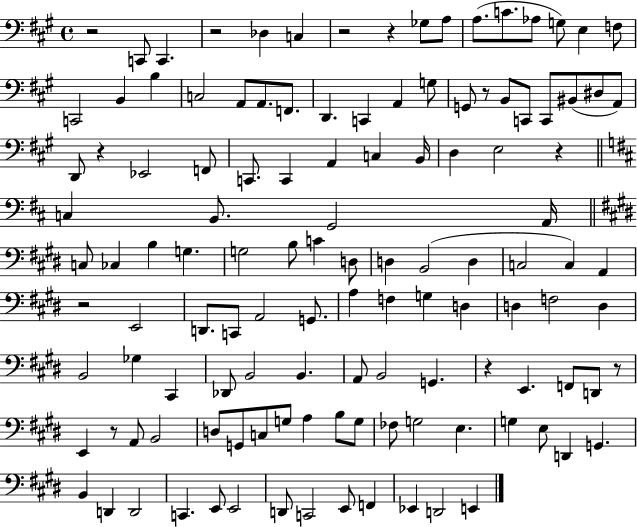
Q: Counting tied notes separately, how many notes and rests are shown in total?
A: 123